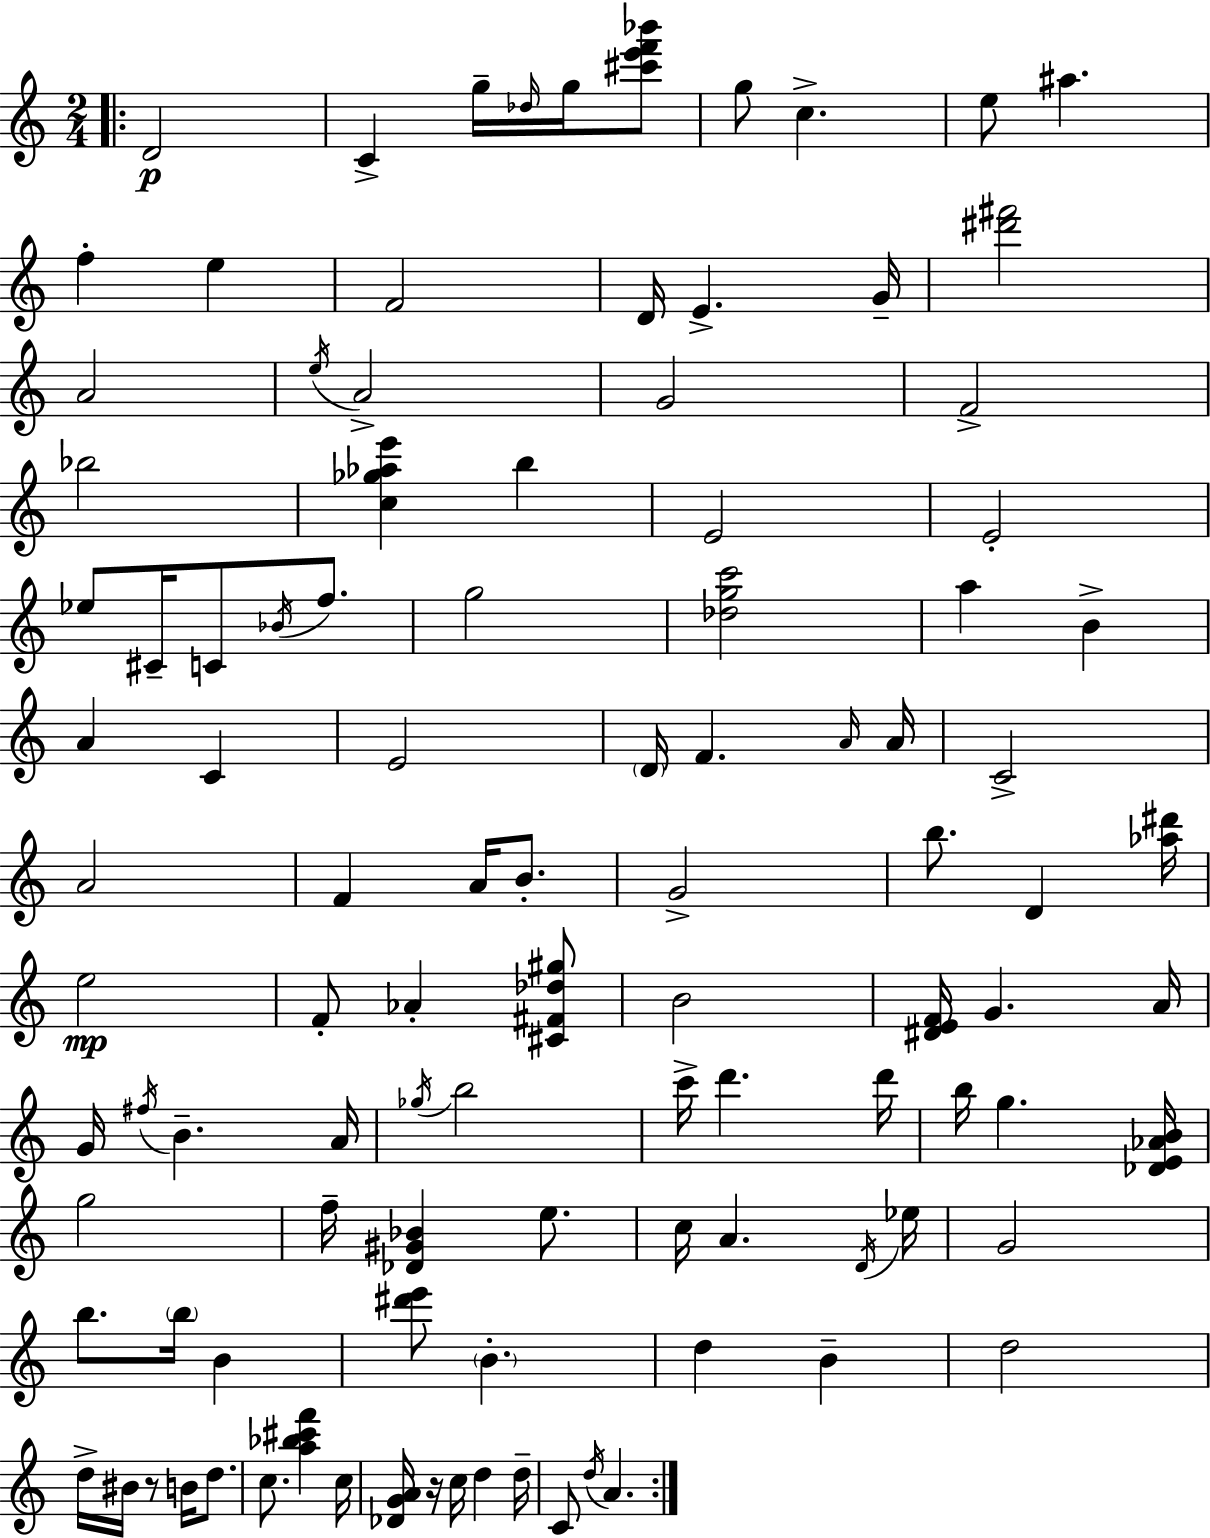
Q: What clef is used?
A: treble